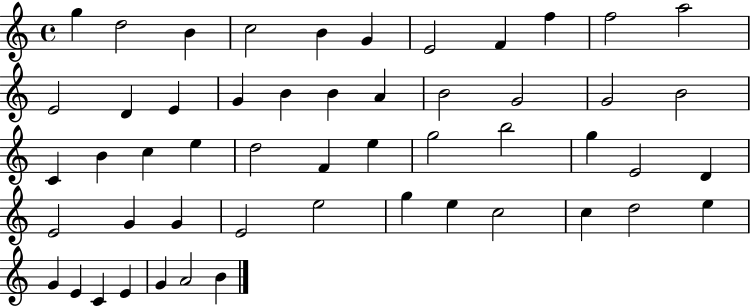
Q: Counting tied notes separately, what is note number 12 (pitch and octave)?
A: E4